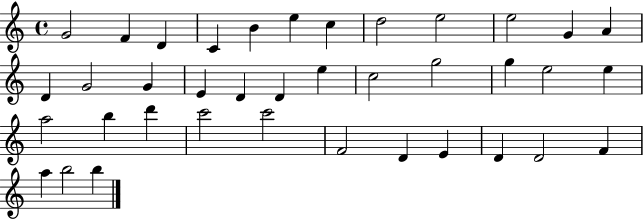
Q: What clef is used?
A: treble